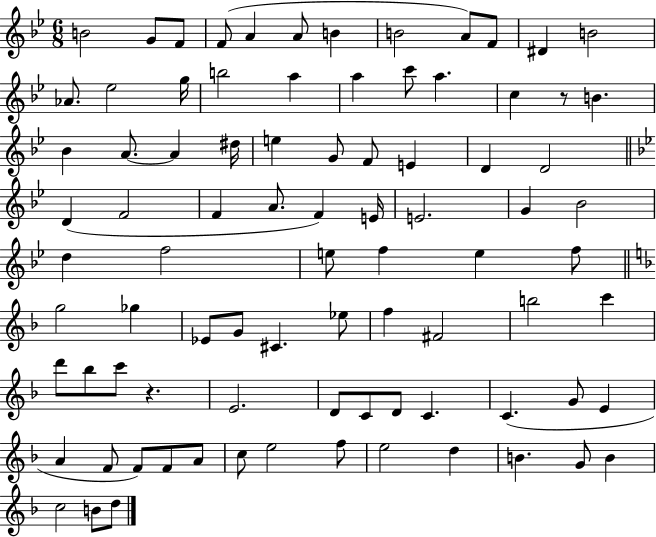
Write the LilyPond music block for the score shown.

{
  \clef treble
  \numericTimeSignature
  \time 6/8
  \key bes \major
  b'2 g'8 f'8 | f'8( a'4 a'8 b'4 | b'2 a'8) f'8 | dis'4 b'2 | \break aes'8. ees''2 g''16 | b''2 a''4 | a''4 c'''8 a''4. | c''4 r8 b'4. | \break bes'4 a'8.~ a'4 dis''16 | e''4 g'8 f'8 e'4 | d'4 d'2 | \bar "||" \break \key bes \major d'4( f'2 | f'4 a'8. f'4) e'16 | e'2. | g'4 bes'2 | \break d''4 f''2 | e''8 f''4 e''4 f''8 | \bar "||" \break \key f \major g''2 ges''4 | ees'8 g'8 cis'4. ees''8 | f''4 fis'2 | b''2 c'''4 | \break d'''8 bes''8 c'''8 r4. | e'2. | d'8 c'8 d'8 c'4. | c'4.( g'8 e'4 | \break a'4 f'8 f'8) f'8 a'8 | c''8 e''2 f''8 | e''2 d''4 | b'4. g'8 b'4 | \break c''2 b'8 d''8 | \bar "|."
}